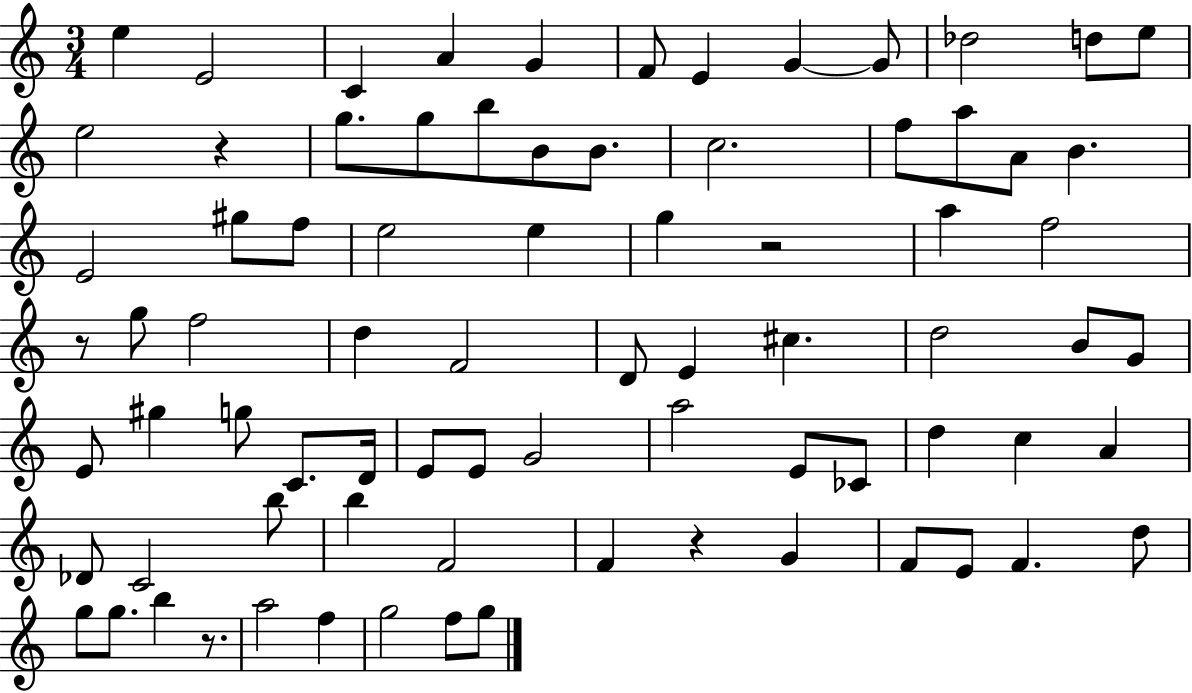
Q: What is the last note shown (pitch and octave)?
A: G5